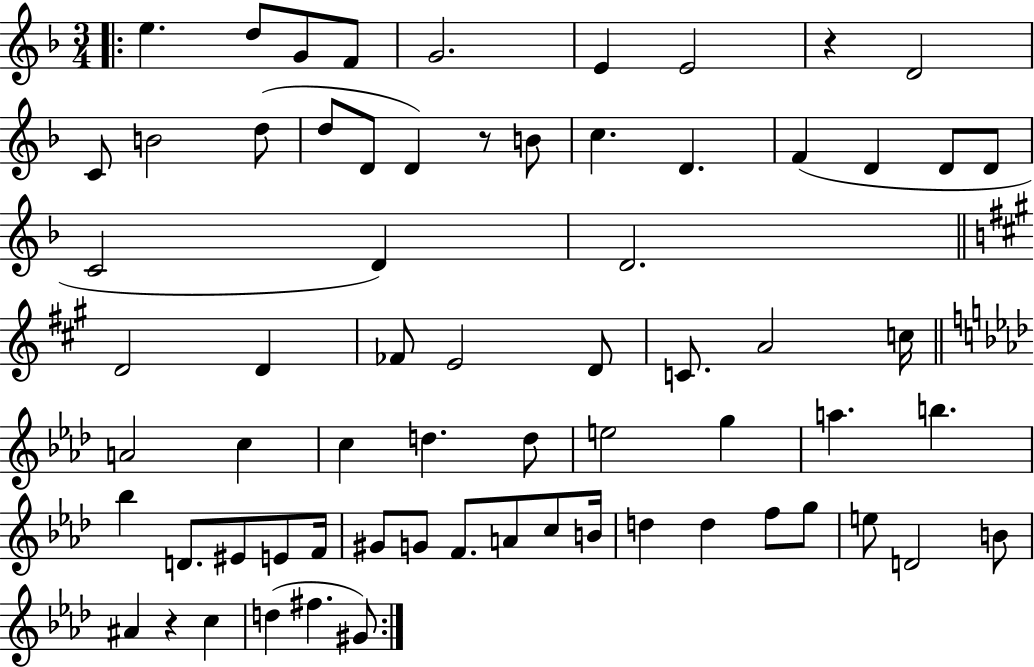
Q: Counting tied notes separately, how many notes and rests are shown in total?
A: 67